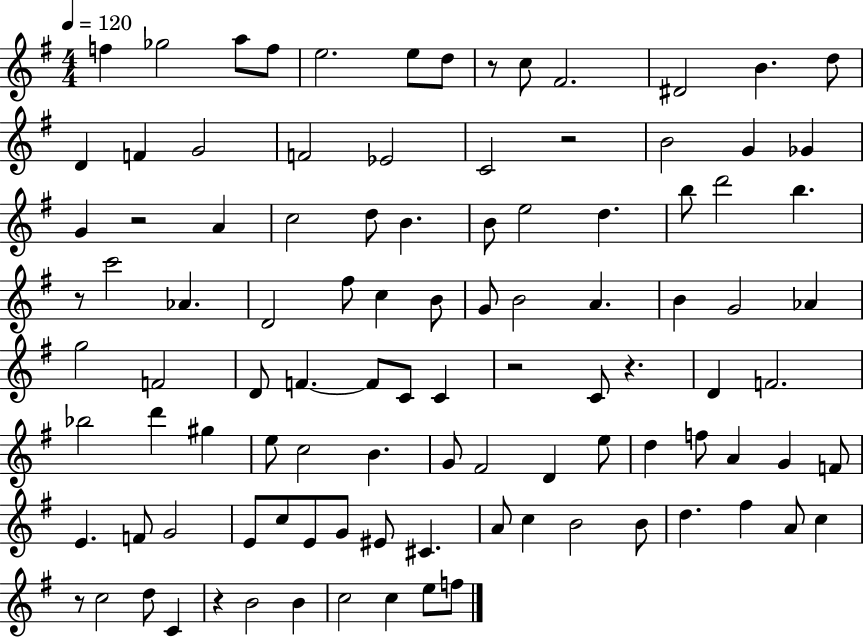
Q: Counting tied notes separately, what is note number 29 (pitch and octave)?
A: D5